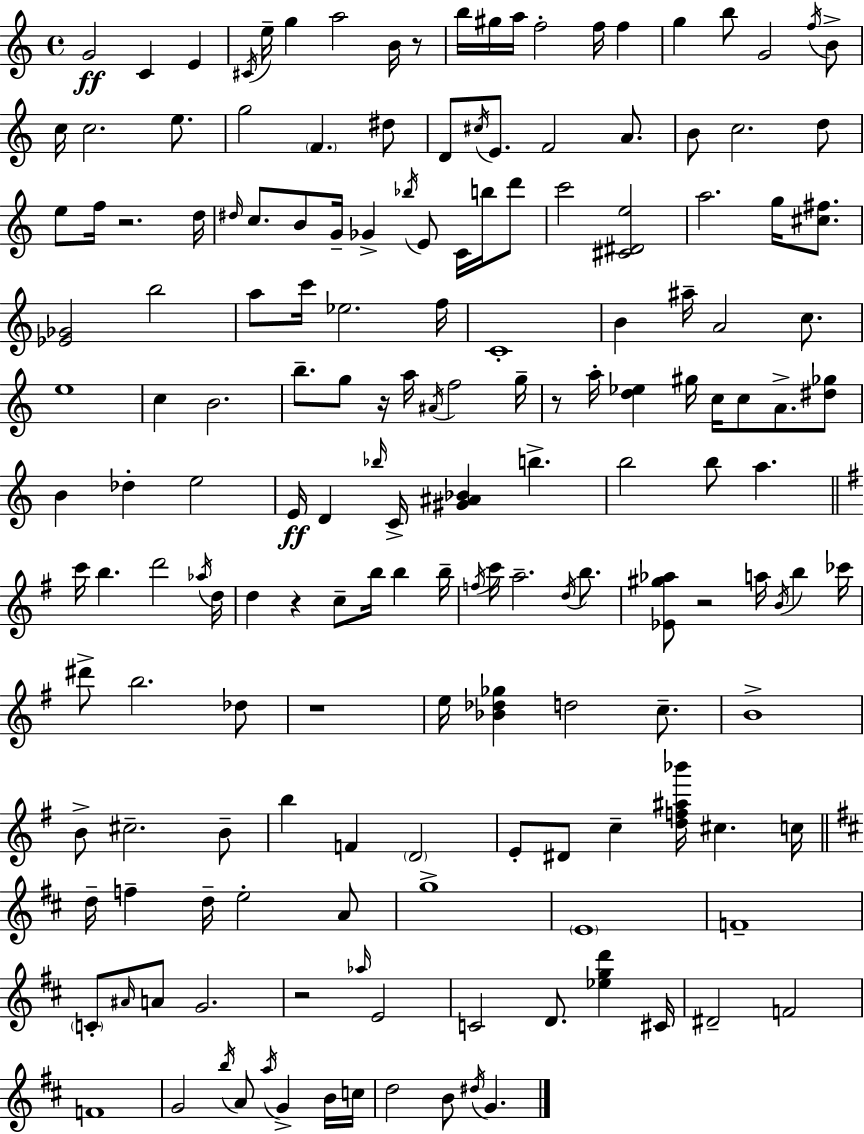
{
  \clef treble
  \time 4/4
  \defaultTimeSignature
  \key c \major
  g'2\ff c'4 e'4 | \acciaccatura { cis'16 } e''16-- g''4 a''2 b'16 r8 | b''16 gis''16 a''16 f''2-. f''16 f''4 | g''4 b''8 g'2 \acciaccatura { f''16 } b'8-> | \break c''16 c''2. e''8. | g''2 \parenthesize f'4. dis''8 | d'8 \acciaccatura { cis''16 } e'8. f'2 a'8. | b'8 c''2. d''8 | \break e''8 f''16 r2. d''16 | \grace { dis''16 } c''8. b'8 g'16-- ges'4-> \acciaccatura { bes''16 } e'8 c'16 b''16 d'''8 | c'''2 <cis' dis' e''>2 | a''2. g''16 <cis'' fis''>8. | \break <ees' ges'>2 b''2 | a''8 c'''16 ees''2. f''16 | c'1-. | b'4 ais''16-- a'2 c''8. | \break e''1 | c''4 b'2. | b''8.-- g''8 r16 a''16 \acciaccatura { ais'16 } f''2 g''16-- | r8 a''16-. <d'' ees''>4 gis''16 c''16 c''8 a'8.-> <dis'' ges''>8 | \break b'4 des''4-. e''2 | e'16\ff d'4 \grace { bes''16 } c'16-> <gis' ais' bes'>4 b''4.-> | b''2 b''8 a''4. | \bar "||" \break \key e \minor c'''16 b''4. d'''2 \acciaccatura { aes''16 } d''16 | d''4 r4 c''8-- b''16 b''4 b''16-- | \acciaccatura { f''16 } c'''16 a''2.-- \acciaccatura { d''16 } b''8. | <ees' gis'' aes''>8 r2 a''16 \acciaccatura { b'16 } b''4 ces'''16 | \break dis'''8-> b''2. des''8 | r1 | e''16 <bes' des'' ges''>4 d''2 c''8.-- | b'1-> | \break b'8-> cis''2.-- b'8-- | b''4 f'4 \parenthesize d'2 | e'8-. dis'8 c''4-- <d'' f'' ais'' bes'''>16 cis''4. c''16 | \bar "||" \break \key b \minor d''16-- f''4-- d''16-- e''2-. a'8 | g''1-> | \parenthesize e'1 | f'1-- | \break \parenthesize c'8-. \grace { ais'16 } a'8 g'2. | r2 \grace { aes''16 } e'2 | c'2 d'8. <ees'' g'' d'''>4 cis'16 | dis'2-- f'2 | \break f'1 | g'2 \acciaccatura { b''16 } a'8 \acciaccatura { a''16 } g'4-> b'16 c''16 | d''2 b'8 \acciaccatura { dis''16 } g'4. | \bar "|."
}